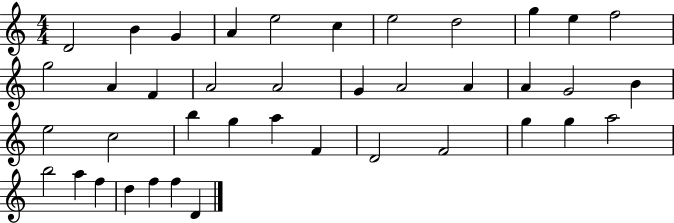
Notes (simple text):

D4/h B4/q G4/q A4/q E5/h C5/q E5/h D5/h G5/q E5/q F5/h G5/h A4/q F4/q A4/h A4/h G4/q A4/h A4/q A4/q G4/h B4/q E5/h C5/h B5/q G5/q A5/q F4/q D4/h F4/h G5/q G5/q A5/h B5/h A5/q F5/q D5/q F5/q F5/q D4/q